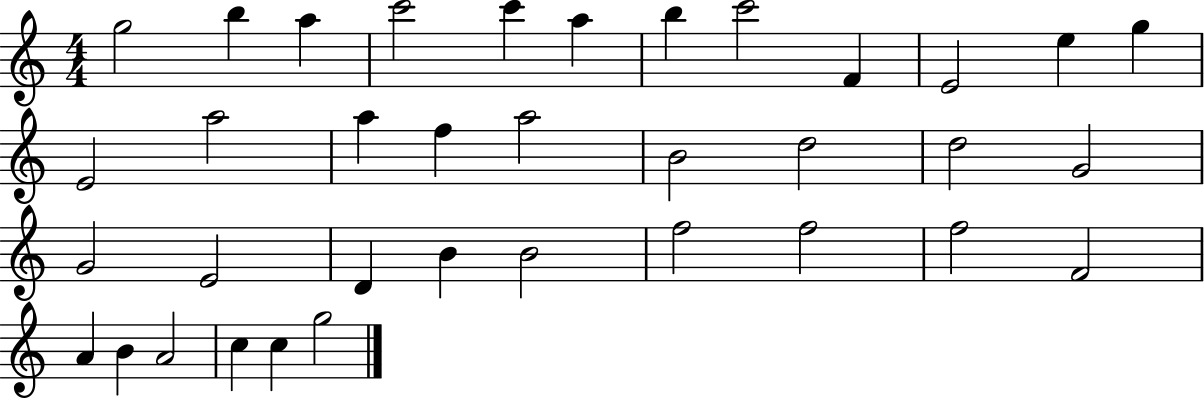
G5/h B5/q A5/q C6/h C6/q A5/q B5/q C6/h F4/q E4/h E5/q G5/q E4/h A5/h A5/q F5/q A5/h B4/h D5/h D5/h G4/h G4/h E4/h D4/q B4/q B4/h F5/h F5/h F5/h F4/h A4/q B4/q A4/h C5/q C5/q G5/h